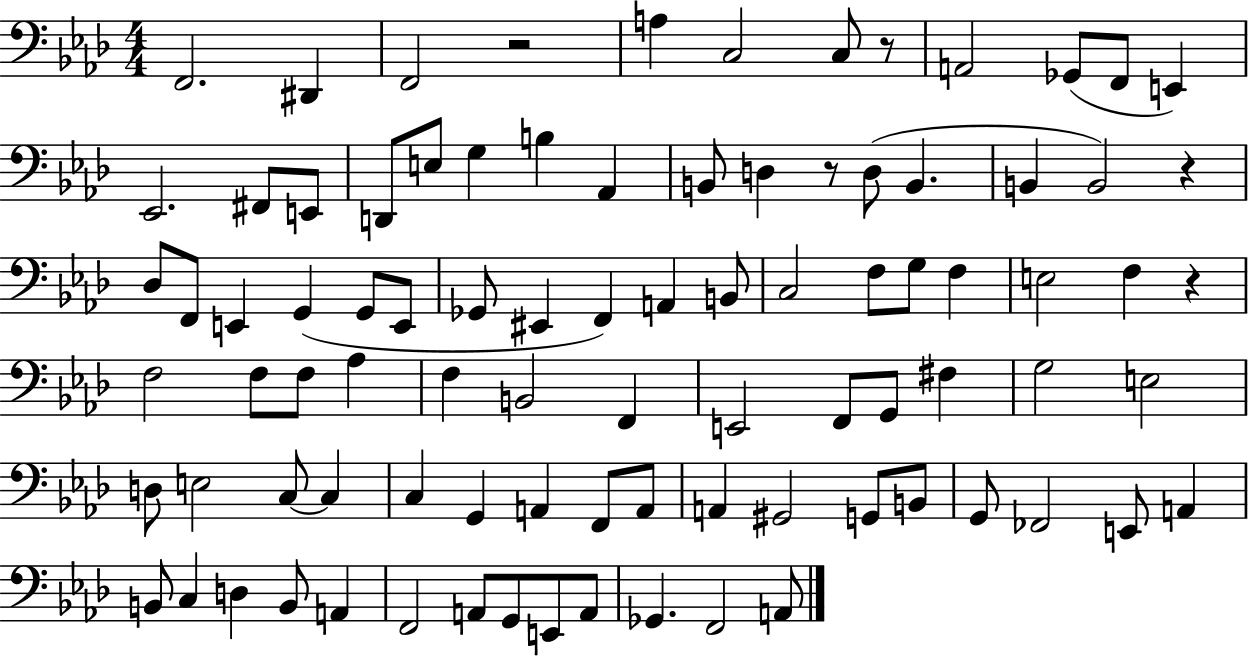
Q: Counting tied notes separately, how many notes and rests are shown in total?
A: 89